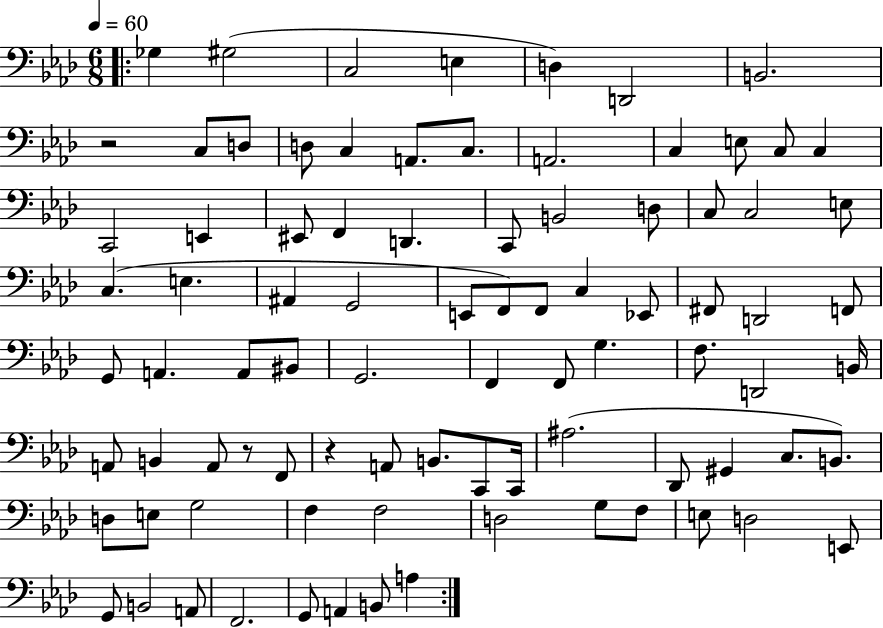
Gb3/q G#3/h C3/h E3/q D3/q D2/h B2/h. R/h C3/e D3/e D3/e C3/q A2/e. C3/e. A2/h. C3/q E3/e C3/e C3/q C2/h E2/q E#2/e F2/q D2/q. C2/e B2/h D3/e C3/e C3/h E3/e C3/q. E3/q. A#2/q G2/h E2/e F2/e F2/e C3/q Eb2/e F#2/e D2/h F2/e G2/e A2/q. A2/e B#2/e G2/h. F2/q F2/e G3/q. F3/e. D2/h B2/s A2/e B2/q A2/e R/e F2/e R/q A2/e B2/e. C2/e C2/s A#3/h. Db2/e G#2/q C3/e. B2/e. D3/e E3/e G3/h F3/q F3/h D3/h G3/e F3/e E3/e D3/h E2/e G2/e B2/h A2/e F2/h. G2/e A2/q B2/e A3/q